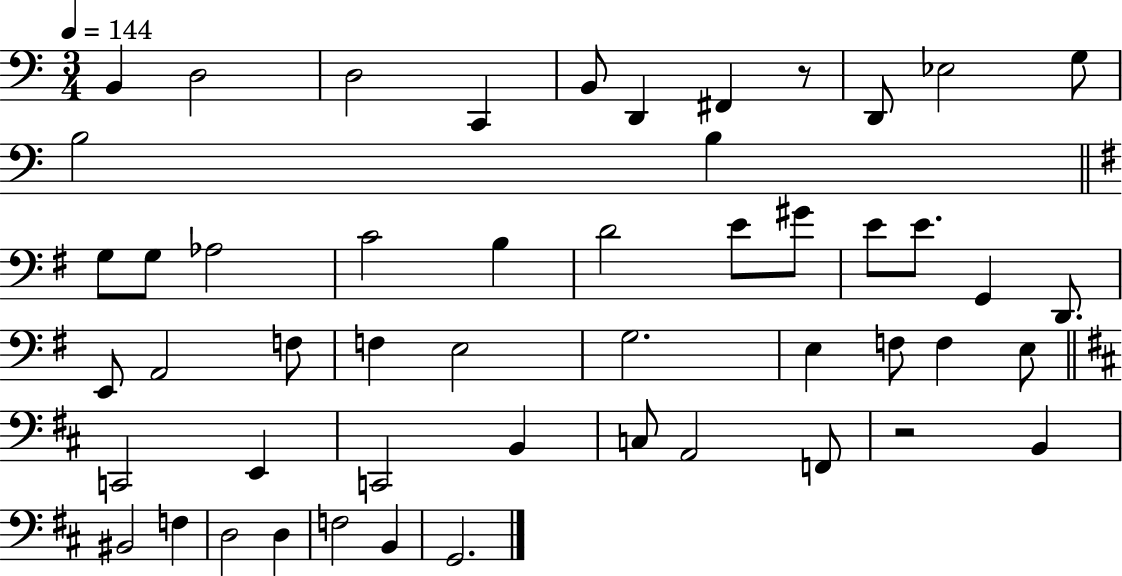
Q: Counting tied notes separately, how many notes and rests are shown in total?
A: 51